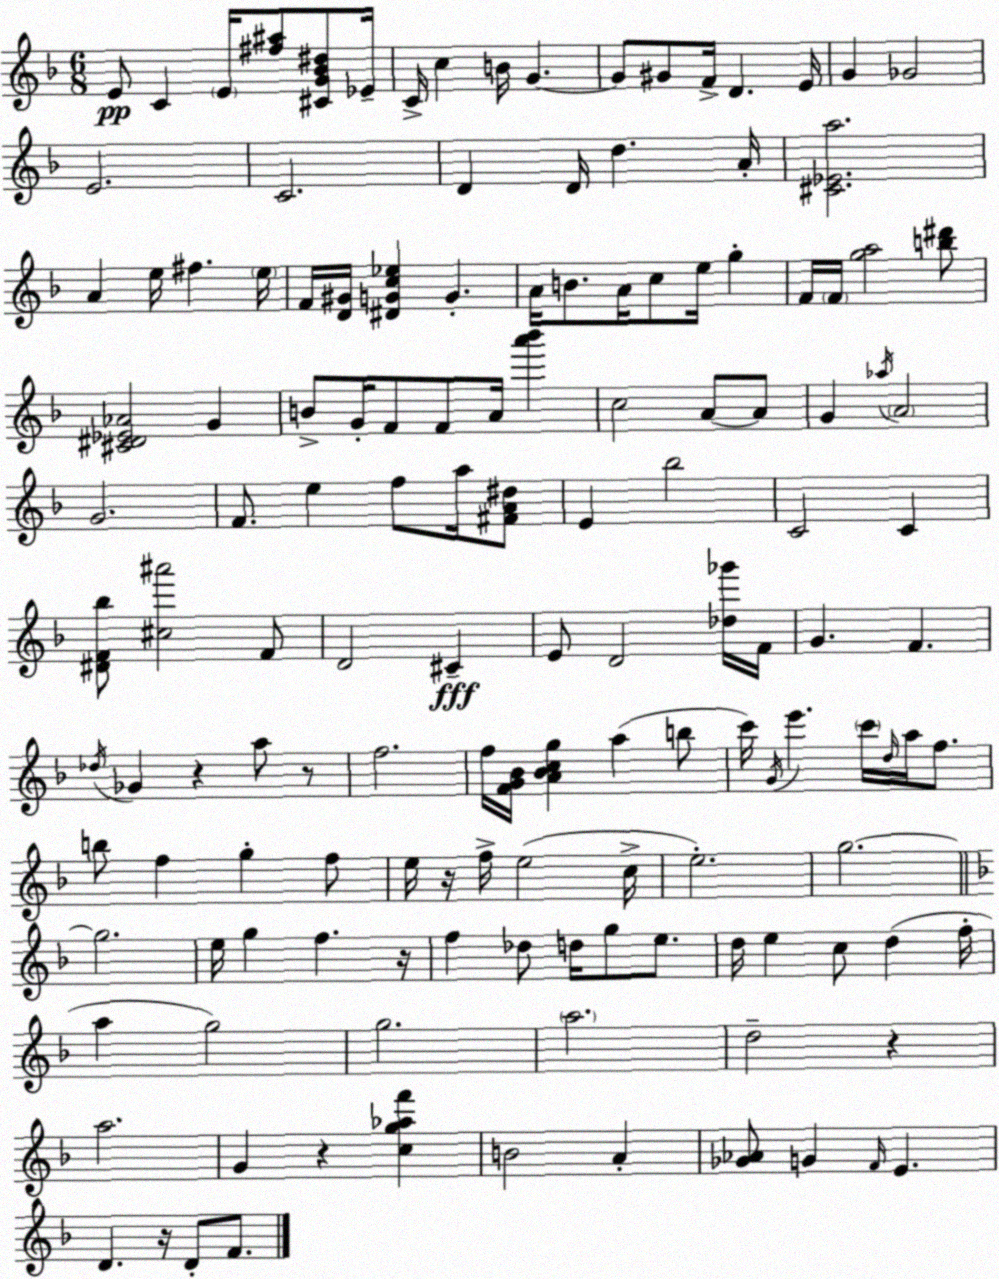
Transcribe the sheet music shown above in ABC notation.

X:1
T:
M:6/8
L:1/8
K:Dm
!pp!E C2 E/2 [^f^a] [^CGB^d] !tenuto!_E/2 | !accent!C/2 c2 =B/2 G3- | G ^G !accent!F/2 D3 E/2 | G2 _G4 |
E6 | C6 | D2 D/2 d3 .A/2 | [^C_Ea]6 |
A2 e/2 ^f3 e/2 | F/2 [D^G]/2 [^D=Gc_e]2 .=G3 | A/2 =B3/2 A/2 c e/2 .g2 | F/2 F/2 [ga]4 [=b^d'] |
[^C^D_E_A]4 G2 | !accent!=B .G/2 F F A/2 [a'_b']2 | c4 A- A | G2 {/_a/2} =A4 |
G6 | F3/2 e2 f a/2 [^FA^d] | E2 b4 | C4 C2 |
[^DFb] [^c^a']4 F | D4 !fff!!tenuto!^C2 | E D4 [_d_g']/2 F/2 | G3 F3 |
{/_d/2} _G2 z2 a z | f6 | f/2 [FGB]/2 [ABcg]2 (a2 =b | c'/2) {/G/2} e'3 c'/2 {d/2} a/2 f3/2 |
=b f2 .g2 f | e/2 z/2 !accent!f/2 (e4 !accent!c/2 | .e6) | g6- ||
K:F
g6 | e/2 g2 f3 z/2 | f2 _d =d/2 g e3/2 | d/2 e2 c (d2 .f/2 |
a2 g4) | g6 | a6 | !tenuto!d4 z2 |
a6 | G2 z2 [cg_af']2 | =B4 .A2 | [_G_A] =G2 {F/2} E3 |
D3 z/2 .D F3/2 |]